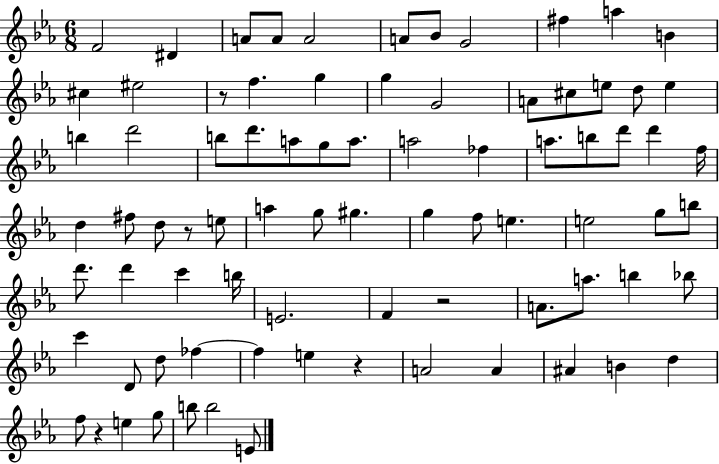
F4/h D#4/q A4/e A4/e A4/h A4/e Bb4/e G4/h F#5/q A5/q B4/q C#5/q E#5/h R/e F5/q. G5/q G5/q G4/h A4/e C#5/e E5/e D5/e E5/q B5/q D6/h B5/e D6/e. A5/e G5/e A5/e. A5/h Fb5/q A5/e. B5/e D6/e D6/q F5/s D5/q F#5/e D5/e R/e E5/e A5/q G5/e G#5/q. G5/q F5/e E5/q. E5/h G5/e B5/e D6/e. D6/q C6/q B5/s E4/h. F4/q R/h A4/e. A5/e. B5/q Bb5/e C6/q D4/e D5/e Fb5/q Fb5/q E5/q R/q A4/h A4/q A#4/q B4/q D5/q F5/e R/q E5/q G5/e B5/e B5/h E4/e